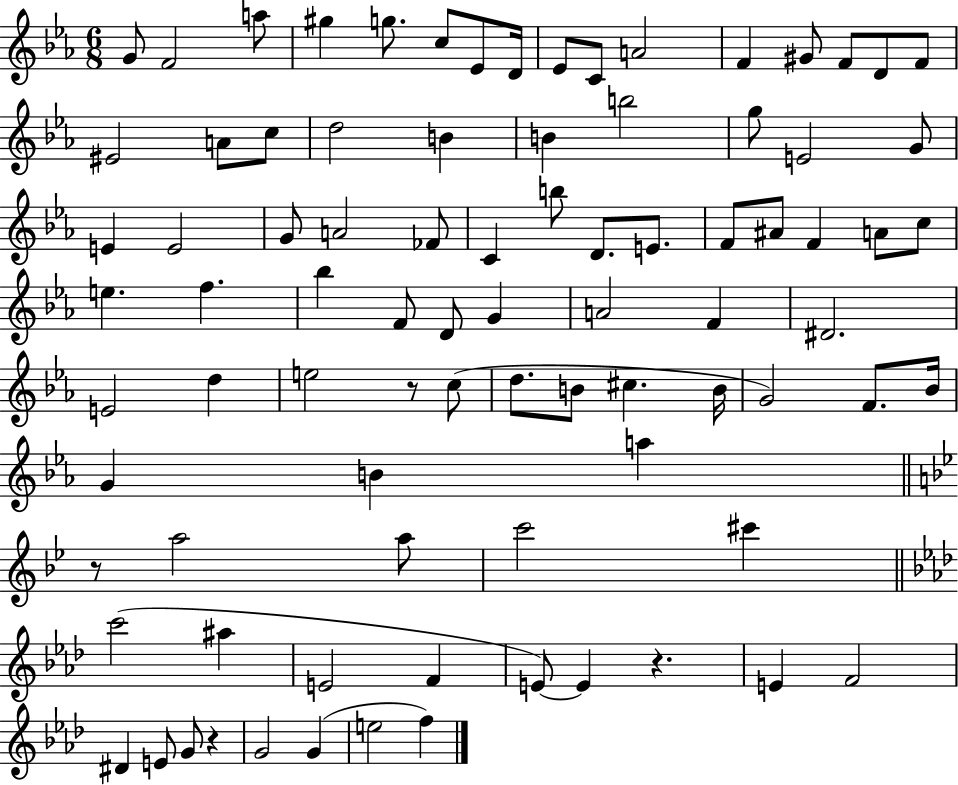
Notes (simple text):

G4/e F4/h A5/e G#5/q G5/e. C5/e Eb4/e D4/s Eb4/e C4/e A4/h F4/q G#4/e F4/e D4/e F4/e E#4/h A4/e C5/e D5/h B4/q B4/q B5/h G5/e E4/h G4/e E4/q E4/h G4/e A4/h Fb4/e C4/q B5/e D4/e. E4/e. F4/e A#4/e F4/q A4/e C5/e E5/q. F5/q. Bb5/q F4/e D4/e G4/q A4/h F4/q D#4/h. E4/h D5/q E5/h R/e C5/e D5/e. B4/e C#5/q. B4/s G4/h F4/e. Bb4/s G4/q B4/q A5/q R/e A5/h A5/e C6/h C#6/q C6/h A#5/q E4/h F4/q E4/e E4/q R/q. E4/q F4/h D#4/q E4/e G4/e R/q G4/h G4/q E5/h F5/q